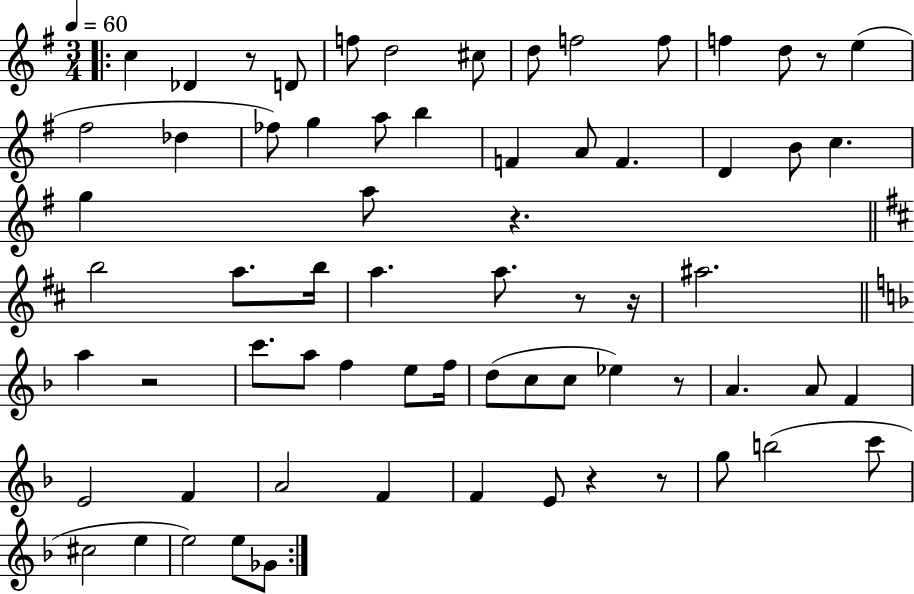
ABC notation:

X:1
T:
M:3/4
L:1/8
Q:1/4=60
K:G
|: c2 _D2 z =D | =f d4 ^c | d =f4 =f | =f2 d z (e2 |
f4 _d2 | _f) g2 a b2 | =F2 A =F3 | D2 B c3 |
g2 a z3 ||
K:D
b4 a3/2 b/2 | a3 a3/2 z z/2 | ^a6 ||
K:F
a2 z4 | c'3/2 a f2 e f/2 | (d c c _e2) z | A3 A F2 |
E4 F2 | A4 F2 | F2 E z2 z | g (=b4 c' |
^c4 e2 | e4) e _G :|